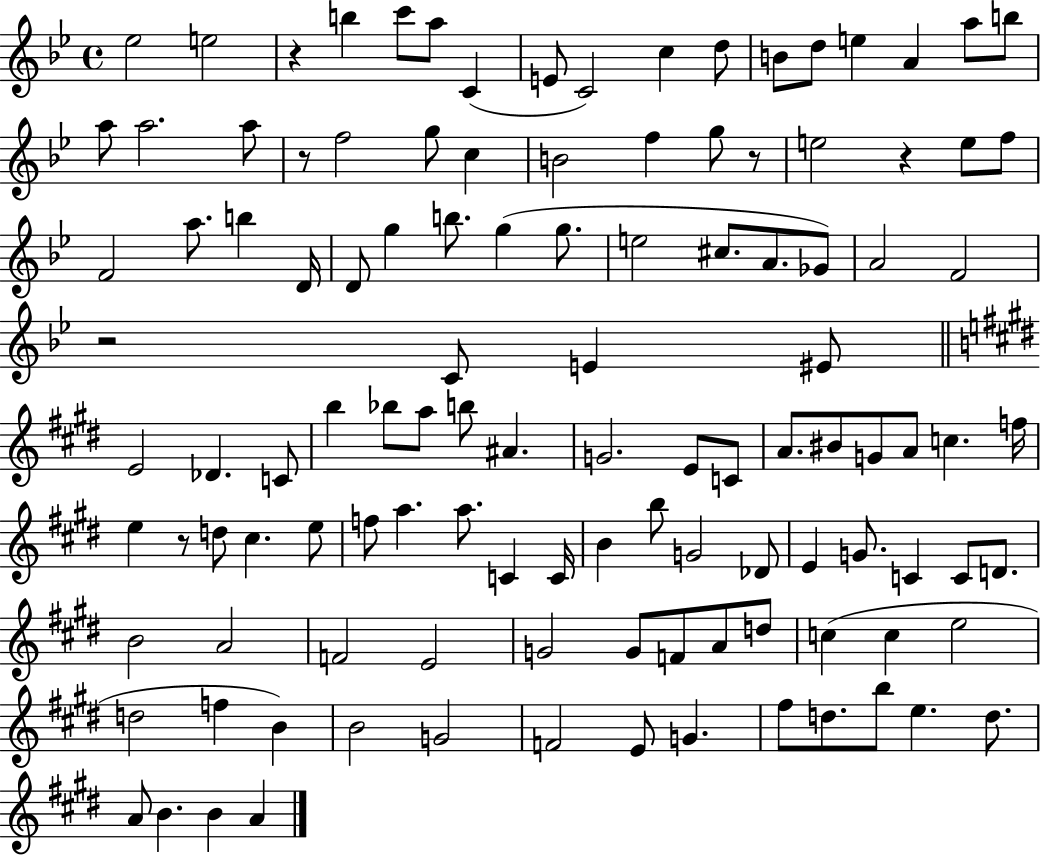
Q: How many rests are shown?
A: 6